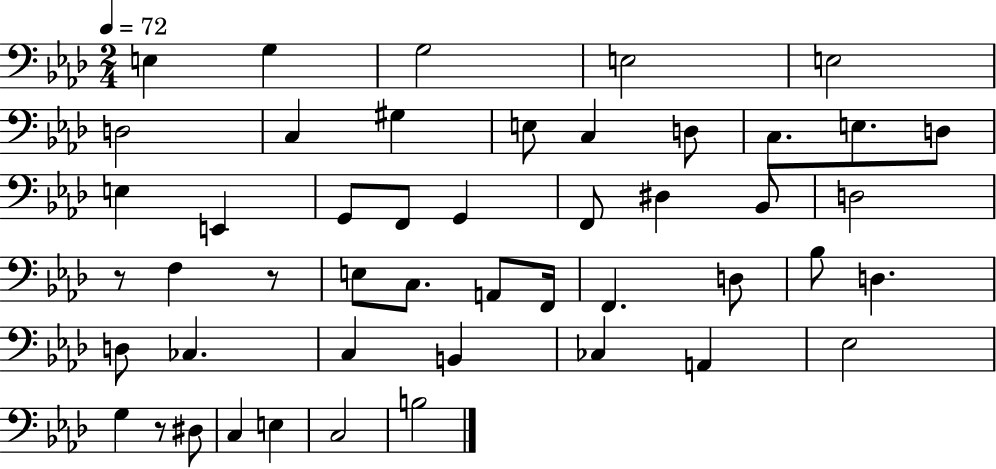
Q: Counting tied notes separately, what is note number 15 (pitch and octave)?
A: E3